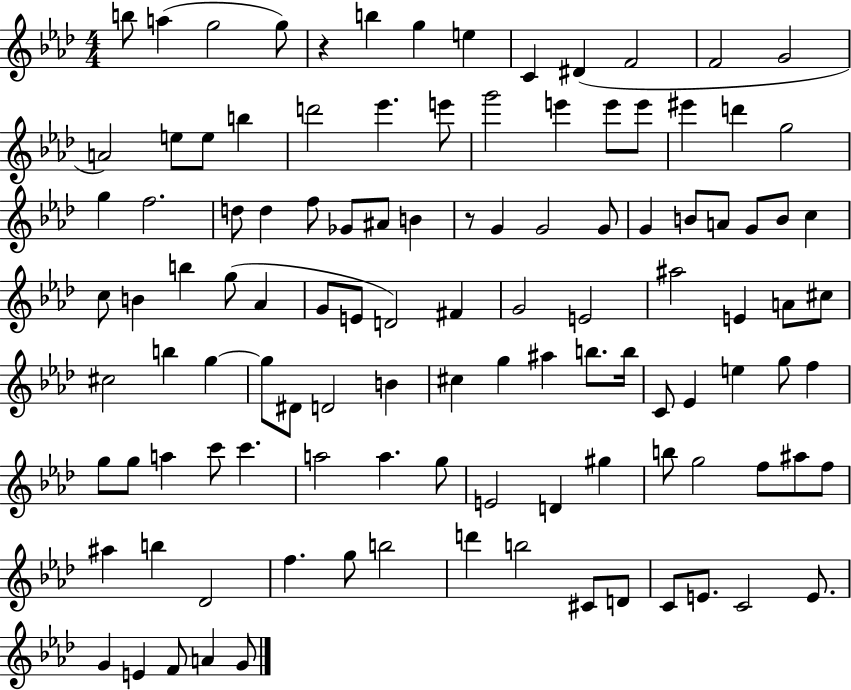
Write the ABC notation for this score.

X:1
T:
M:4/4
L:1/8
K:Ab
=b (=a2 g4 g) | z2 =b2 g2 =e2 | C2 (^D2 F4 | F4 G4 |
=A4) =e =e =b2 | =d'4 e'3 =e' | g'4 =e'2 =e' =e' | ^e'2 =d'2 g4 |
g2 f6 | =d =d2 f _G ^A =B2 | z G2 G4 G | G2 =B =A G =B c2 |
c =B2 =b2 (g A2 | G =E =D4) ^F2 | G4 =E4 | ^a4 =E2 =A ^c |
^c4 =b2 g2- | g ^D =D4 =B2 | ^c2 g2 ^a2 =b3/2 =b/2 | C E2 =e2 g f2 |
g g =a2 c' c'3 | =a4 =a3 g | =E4 =D2 ^g2 | =b g4 f ^a f |
^a2 =b2 D4 | f3 g =b4 | =d'2 =b4 ^C =D | C =E3/2 C4 =E3/2 |
G2 =E2 F =A2 G |]